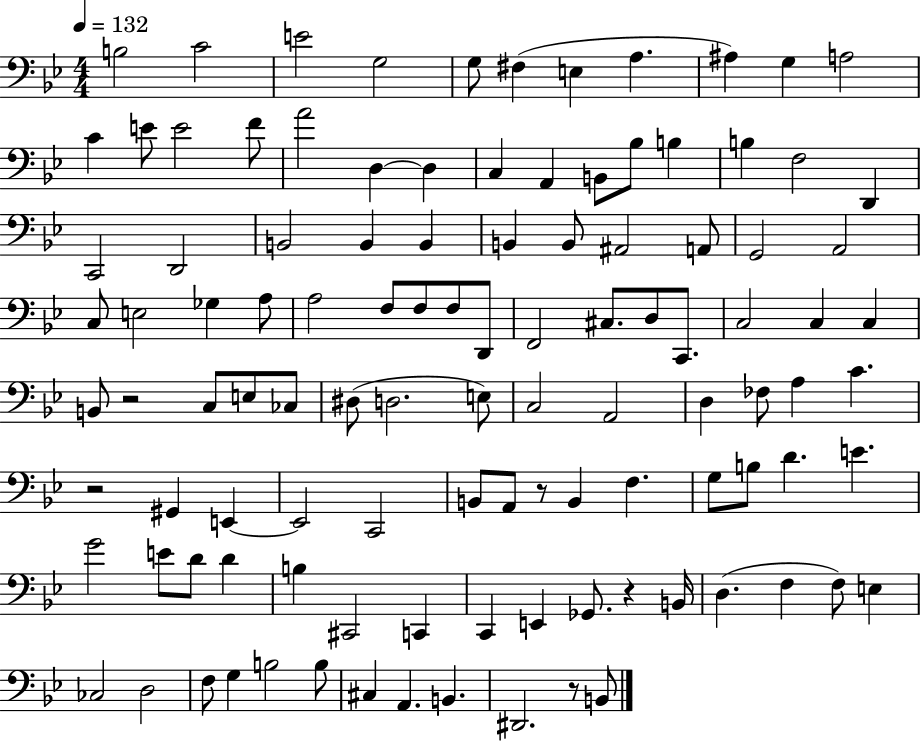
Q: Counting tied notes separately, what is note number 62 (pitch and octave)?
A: A2